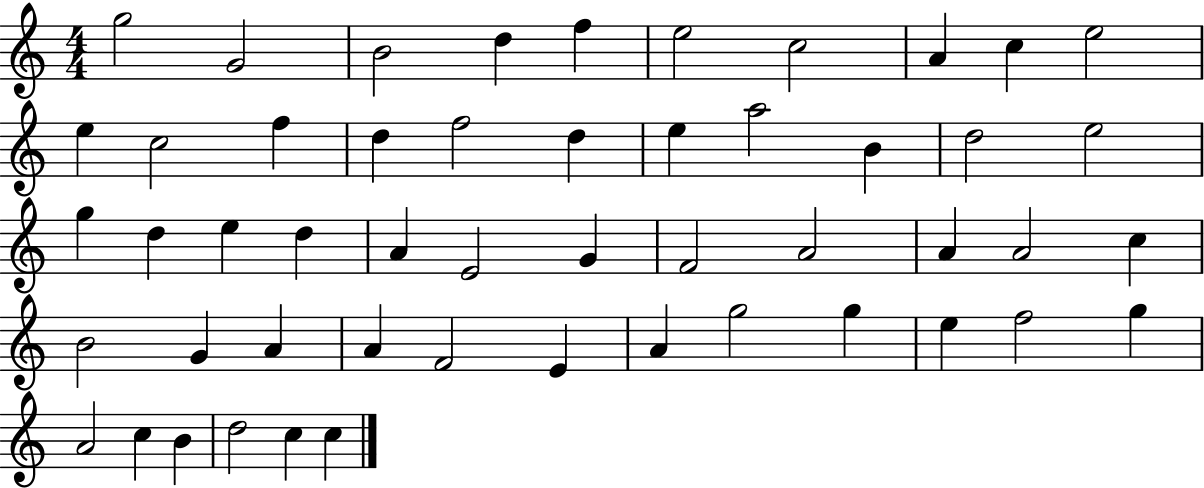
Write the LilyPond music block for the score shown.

{
  \clef treble
  \numericTimeSignature
  \time 4/4
  \key c \major
  g''2 g'2 | b'2 d''4 f''4 | e''2 c''2 | a'4 c''4 e''2 | \break e''4 c''2 f''4 | d''4 f''2 d''4 | e''4 a''2 b'4 | d''2 e''2 | \break g''4 d''4 e''4 d''4 | a'4 e'2 g'4 | f'2 a'2 | a'4 a'2 c''4 | \break b'2 g'4 a'4 | a'4 f'2 e'4 | a'4 g''2 g''4 | e''4 f''2 g''4 | \break a'2 c''4 b'4 | d''2 c''4 c''4 | \bar "|."
}